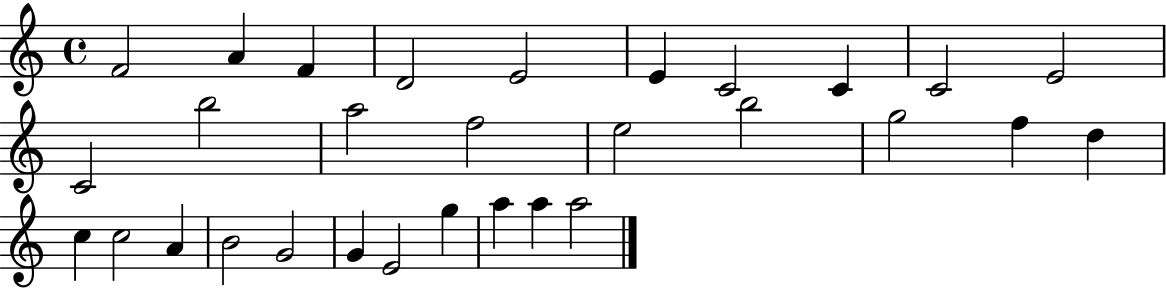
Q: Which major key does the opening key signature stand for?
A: C major